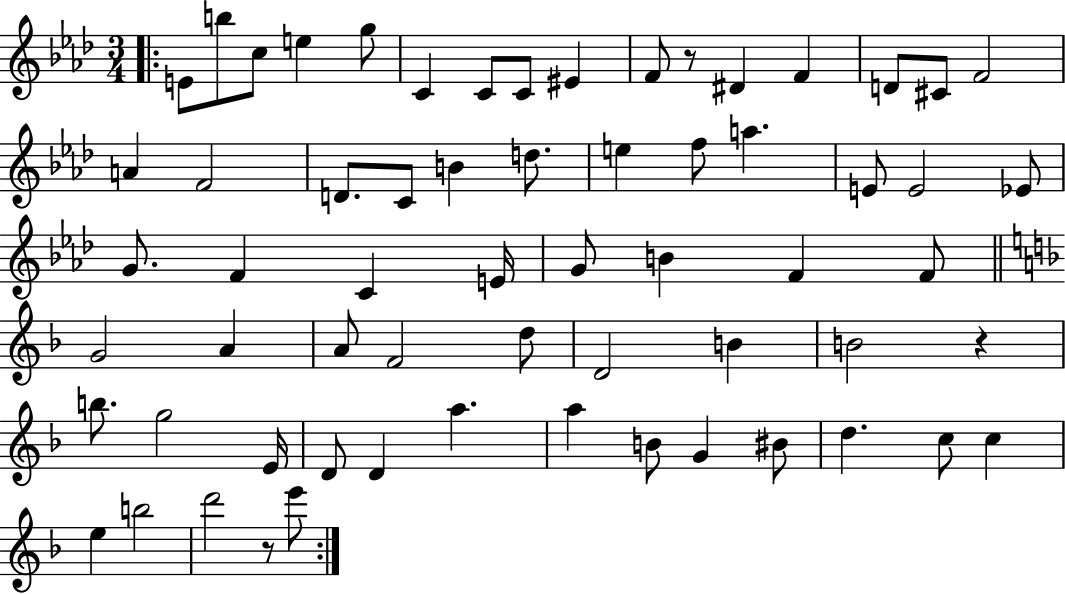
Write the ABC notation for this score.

X:1
T:
M:3/4
L:1/8
K:Ab
|: =E =b c =e2 g | C2 C C ^E2 | F z ^D2 F2 | =D ^C F4 |
=A2 F4 | =D3/2 C =B2 =d3/2 | =e2 f =a3 | =E =E4 _E |
G3/2 F2 C2 =E/2 | G =B2 F2 F ||
K:Dm
G4 A2 | A F4 d | D4 =B2 | =B4 z2 |
=b3/2 g4 E/2 | D D2 a3 | a2 =B G2 ^B | d3 c c2 |
e2 =b4 | d'4 z e' :|